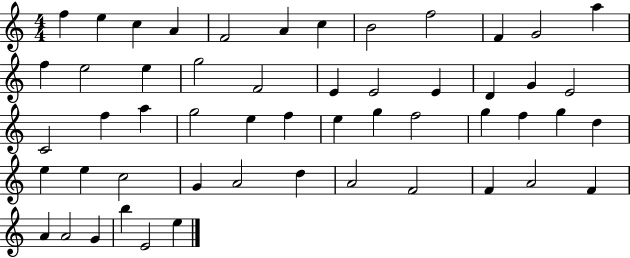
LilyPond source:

{
  \clef treble
  \numericTimeSignature
  \time 4/4
  \key c \major
  f''4 e''4 c''4 a'4 | f'2 a'4 c''4 | b'2 f''2 | f'4 g'2 a''4 | \break f''4 e''2 e''4 | g''2 f'2 | e'4 e'2 e'4 | d'4 g'4 e'2 | \break c'2 f''4 a''4 | g''2 e''4 f''4 | e''4 g''4 f''2 | g''4 f''4 g''4 d''4 | \break e''4 e''4 c''2 | g'4 a'2 d''4 | a'2 f'2 | f'4 a'2 f'4 | \break a'4 a'2 g'4 | b''4 e'2 e''4 | \bar "|."
}